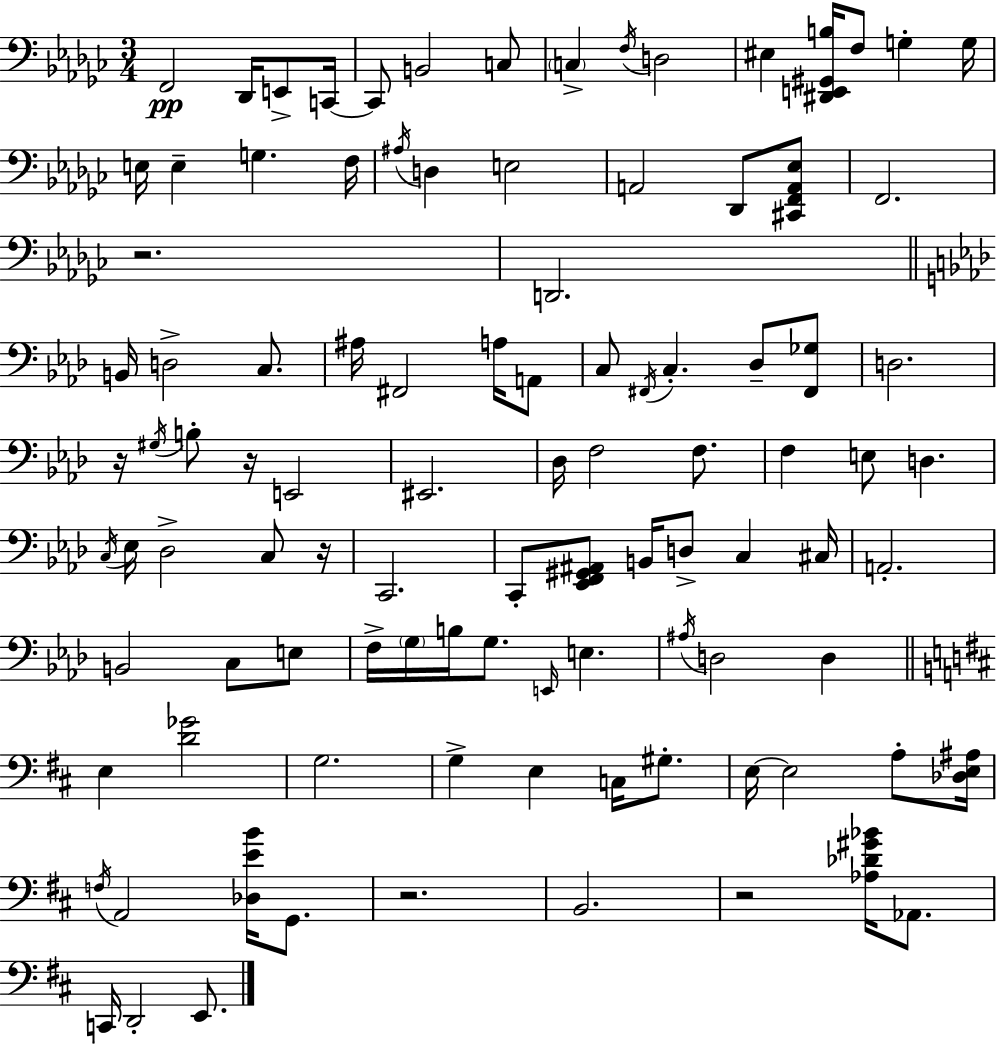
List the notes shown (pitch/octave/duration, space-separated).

F2/h Db2/s E2/e C2/s C2/e B2/h C3/e C3/q {F3/s} D3/h E#3/q [D#2,E2,G#2,B3]/s F3/e G3/q G3/s E3/s E3/q G3/q. F3/s {A#3/s} D3/q E3/h A2/h Db2/e [C#2,F2,A2,Eb3]/e F2/h. R/h. D2/h. B2/s D3/h C3/e. A#3/s F#2/h A3/s A2/e C3/e {F#2/s} C3/q. Db3/e [F#2,Gb3]/e D3/h. R/s {G#3/s} B3/e R/s E2/h E#2/h. Db3/s F3/h F3/e. F3/q E3/e D3/q. {C3/s} Eb3/s Db3/h C3/e R/s C2/h. C2/e [Eb2,F2,G#2,A#2]/e B2/s D3/e C3/q C#3/s A2/h. B2/h C3/e E3/e F3/s G3/s B3/s G3/e. {E2/s} E3/q. {A#3/s} D3/h D3/q E3/q [D4,Gb4]/h G3/h. G3/q E3/q C3/s G#3/e. E3/s E3/h A3/e [Db3,E3,A#3]/s {F3/s} A2/h [Db3,E4,B4]/s G2/e. R/h. B2/h. R/h [Ab3,Db4,G#4,Bb4]/s Ab2/e. C2/s D2/h E2/e.